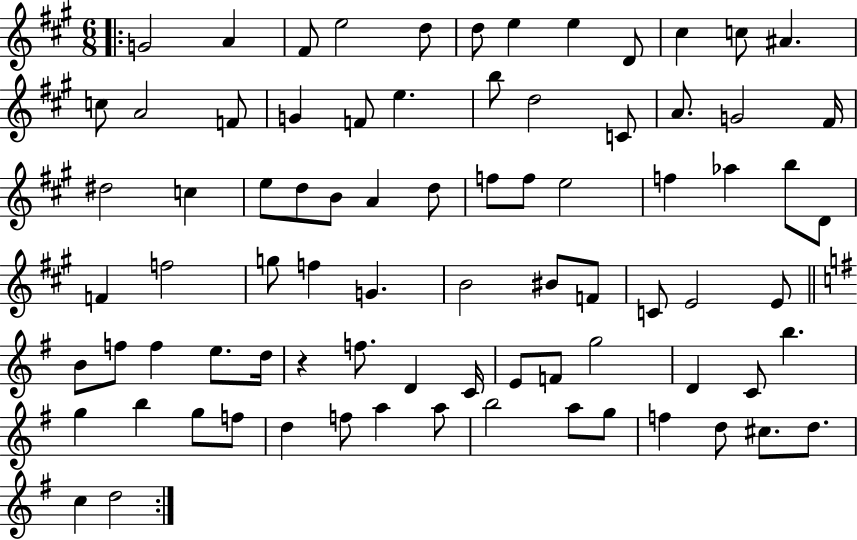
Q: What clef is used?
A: treble